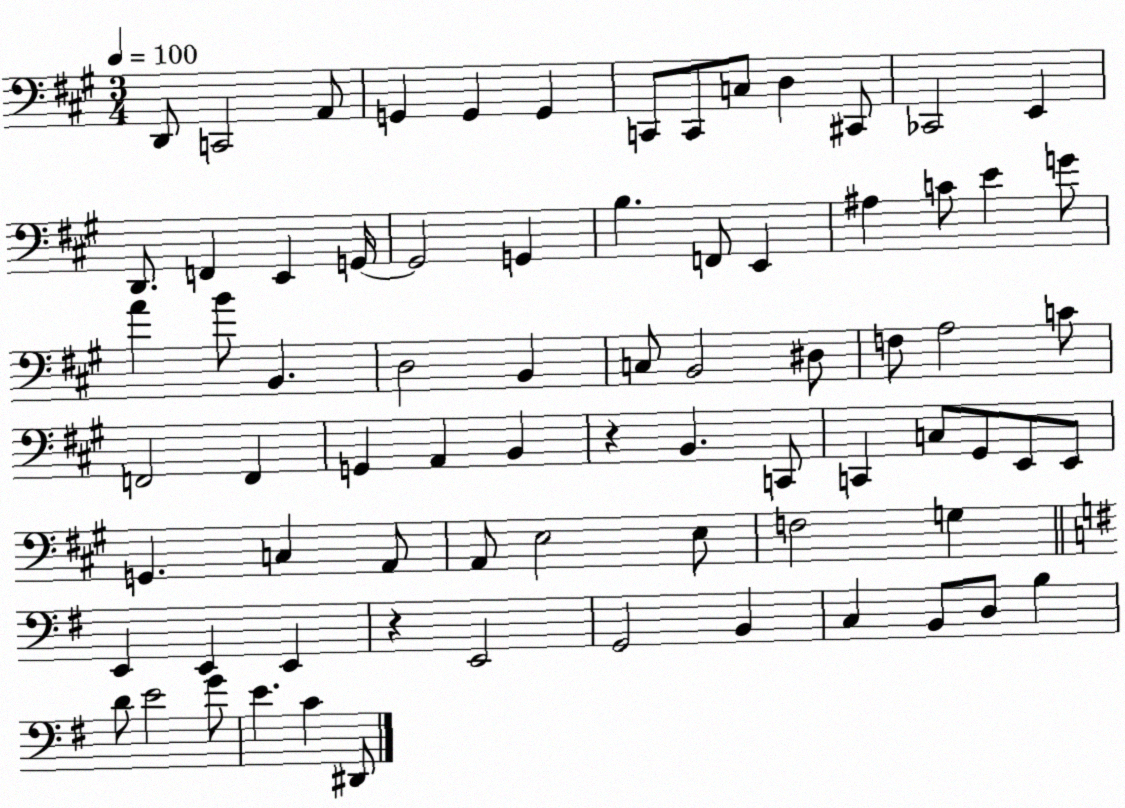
X:1
T:
M:3/4
L:1/8
Q:1/4=100
K:A clef=bass
D,, =C,,4 A,, | =G,,2 =G,,2 =G,,2 | =C,, =C,, =C, D,2 ^C,, | _C,,4 E,,2 |
D,,3/2 =F,,2 E,,2 =G,,/2- | =G,,4 =G,,2 | B,3 =F,, E,,2 | ^A,2 =C E2 =G |
A2 B B,,3 | D,4 B,,2 | =C, B,,4 ^D, | =F, A,4 =C |
=F,,4 =F,,2 | =G,,2 A,,2 B,,2 | z2 B,,3 =C,, | =C,,2 =C, G,, E,, E,, |
=G,,3 =C,2 A,, | A,, E,4 E, | =F,4 =G,2 ||
K:Em clef=bass
E,,2 E,,2 E,,2 | z2 E,,4 | G,,4 B,,2 | C,2 B,, D, B,2 |
D E4 G | E3 C2 ^D,, |]